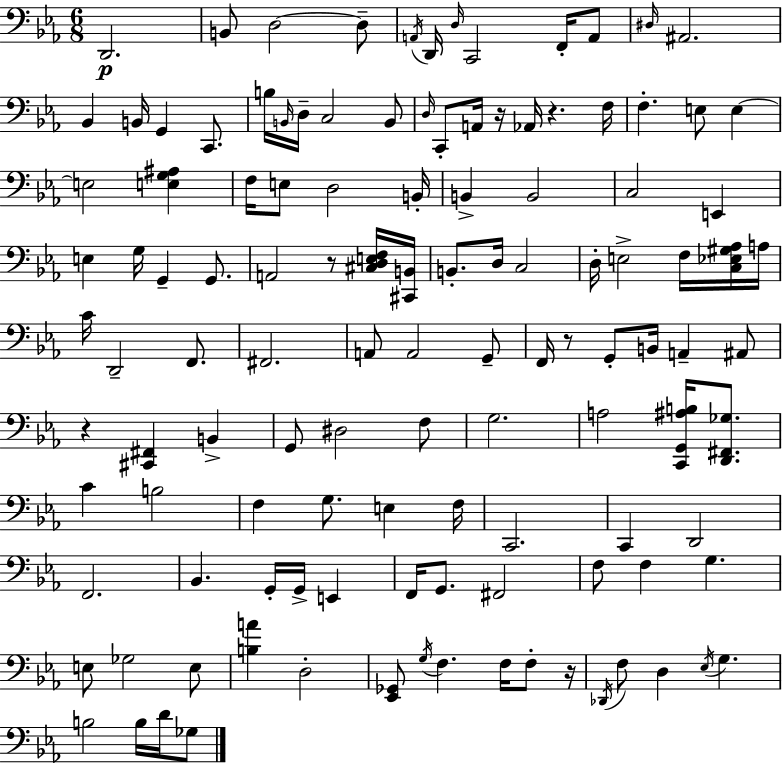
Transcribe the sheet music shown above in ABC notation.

X:1
T:
M:6/8
L:1/8
K:Cm clef=bass
!p!D,,6 | =B,, D,4- !tenuto!D, | {/=A,,/2} D,,/2 {D,/2} C,,4 .F,,/2 =A,, | {^D,/2} ^A,,6 |
B,,2 =B,,/2 G,,2 C,,3/2 | =B,/2 {=B,,/2} !tenuto!D,/2 C,4 =B,, | {D,/2} .C,, =A,,/2 z/2 _A,,/2 z3 F,/2 | .F,3 =E, =E,2- |
=E,4 [=E,G,^A,]2 | F,/2 =E, D,4 .=B,,/2 | !accent!=B,,2 =B,,4 | C,4 =E,,2 |
=E,2 G,/2 !tenuto!G,,2 G,,3/2 | =A,,4 z [^C,D,=E,F,]/2 [^C,,=B,,]/2 | .=B,,3/2 D,/2 C,4 | .D,/2 !accent!=E,4 F,/2 [C,_E,^G,A,]/2 =A,/2 |
C/2 !tenuto!D,,4 F,,3/2 | ^F,,6 | =A,, =A,,4 !tenuto!G,, | F,,/2 z .G,, =B,,/2 !tenuto!=A,,2 ^A,, |
z2 [^C,,^F,,]2 !accent!=B,,2 | G,, ^D,4 F, | G,6 | =A,4 [C,,G,,^A,=B,]/2 [D,,^F,,_G,]3/2 |
C2 =B,4 | F,2 G,3/2 =E,2 F,/2 | C,,6 | C,,2 D,,4 |
F,,6 | B,,3 .G,,/2 !accent!G,,/2 =E,,2 | F,,/2 G,,3/2 ^F,,4 | F, F,2 G,3 |
=E, _G,4 =E, | [=B,=A]2 .D,4 | [E,,_G,,] {/=G,/2} F,3 F,/2 .F, z/2 | {/_D,,/2} F, =D,2 {/E,/2} G,3 |
=B,4 =B,/2 D/2 _G, |]